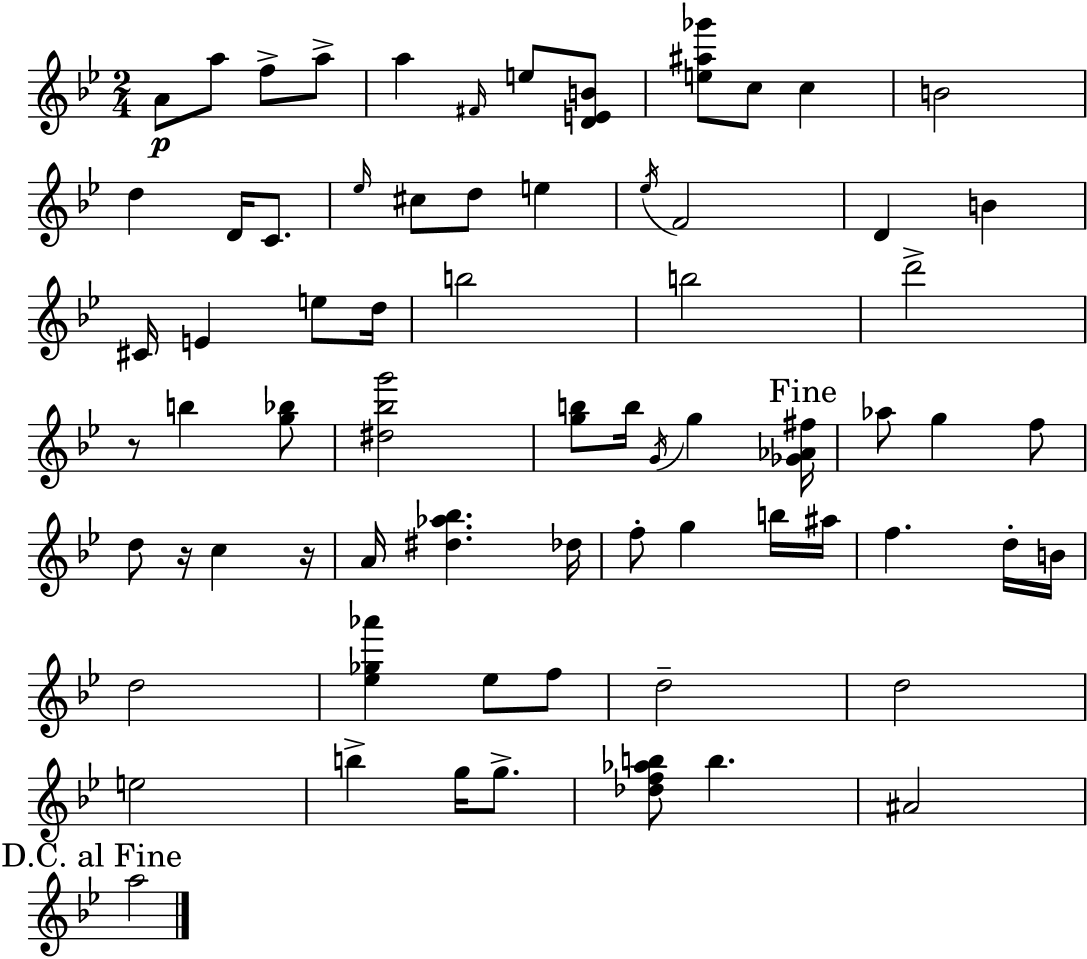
X:1
T:
M:2/4
L:1/8
K:Bb
!p!A a !accent!f !accent!a | a2 {^F/2} =e [D=E=B] | [=e^a_g'] c c2 | =B4 |
d2 D/2 C3/2 | {e/2} ^c d =e2 | {/e/2} F4 | D2 =B2 |
^C/2 =E2 =e d/2 | =b4 | =b4 | !accent!d'4 |
z =b2 [g_b] | [^dbg']4 | [g=b] =b/2 {/G/2} g2 [_G_A^f]/2 "^Fine"| _a g2 f |
d z/2 c2 z/2 | A/2 [^d_ab]3 _d/2 | .f g2 =b/2 ^a/2 | f3 .d/2 =B/2 |
d4 | [e_g_a']2 e f | !tenuto!d4 | d4 |
=e4 | !accent!=b2 g/2 !accent!g3/2 | [_df_a=b] =b3 | ^A4 |
a4 "^D.C. al Fine"|]